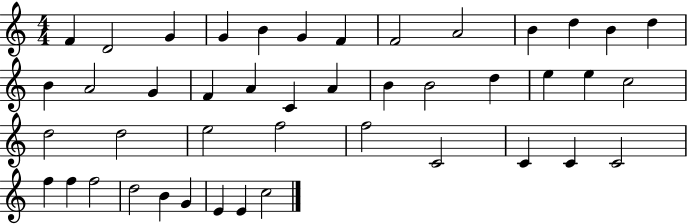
X:1
T:
M:4/4
L:1/8
K:C
F2 D4 G2 | G2 B2 G2 F2 | F4 A4 | B2 d2 B2 d2 |
B2 A4 G2 | F2 A2 C2 A2 | B2 B4 d2 | e2 e2 c4 |
d4 d4 | e4 f4 | f4 C4 | C2 C2 C4 |
f2 f2 f4 | d4 B2 G2 | E2 E2 c4 |]